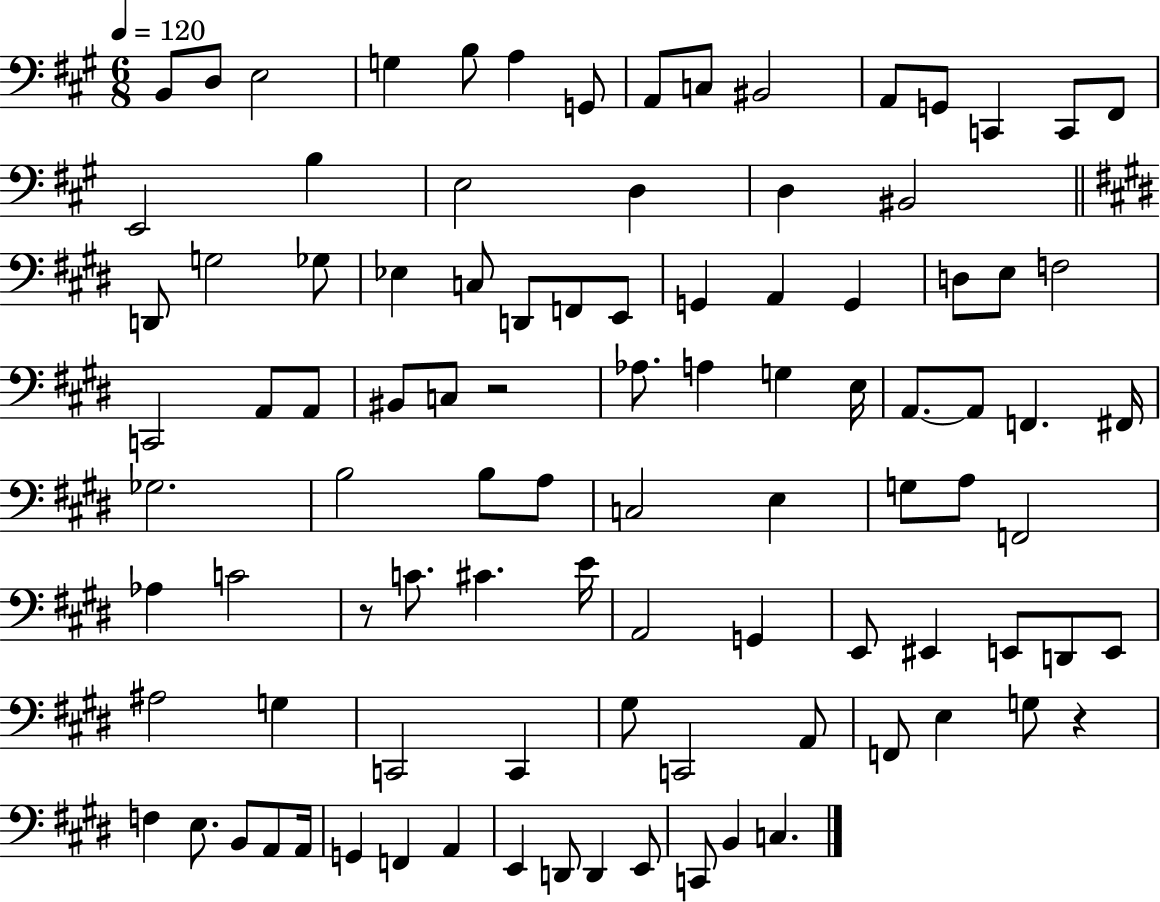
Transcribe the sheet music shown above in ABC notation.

X:1
T:
M:6/8
L:1/8
Q:1/4=120
K:A clef=bass
B,, D, E,4 | =G,2 B, A,2 =G,, | A,, =C, ^B,,4 | A,, =G,, =C,,2 =C,, F,, |
E,,4 B,2 | E,4 D,2 | D,2 ^B,,4 ||
K:E clef=bass
=D,, =G,4 _G, | _E,2 =C, =D,, =F,, =E,, | =G,,2 A,,2 =G,,2 | =D, E, =F,4 |
=C,,4 A,, A,, | ^B,, =C, z4 | _A,3/2 =A,2 =G,2 E,/2 | A,,3/2- A,, =F,,3 ^F,,/2 |
_G,6 | B,4 B, A, | =C,4 E,2 | =G, A, =F,,4 |
_A,2 =C4 | z =C3/2 ^C3 E/2 | A,,4 =G,,2 | E,, ^E,,2 =E,, =D,, =E,, |
^A,4 =G,2 | =C,,4 =C,,2 | G, =C,,4 A,, | =F,, E,2 =G, z2 |
=F,2 E,3/2 B,, A,, A,,/2 | =G,,2 =F,,2 A,,2 | E,,2 =D,, =D,,2 E,, | =C,, B,,2 =C,3 |]